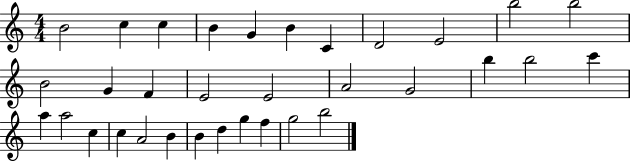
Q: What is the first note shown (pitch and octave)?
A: B4